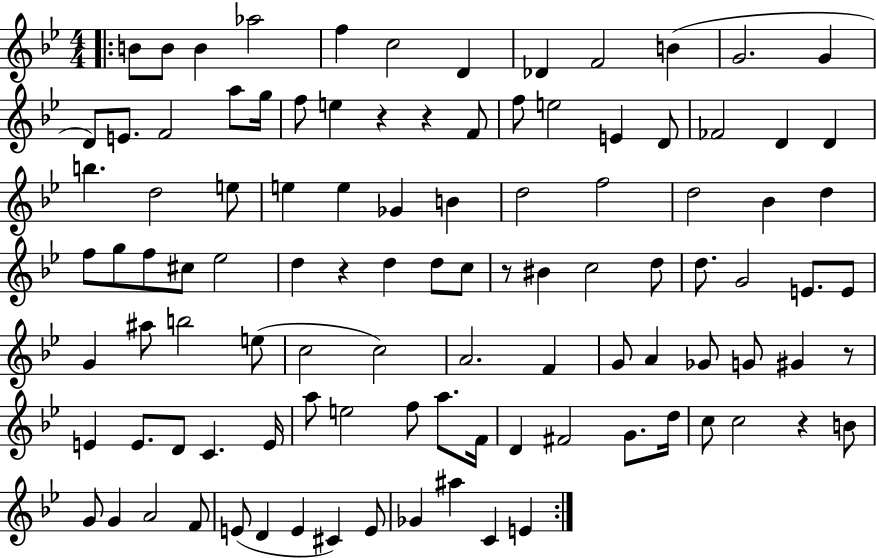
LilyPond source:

{
  \clef treble
  \numericTimeSignature
  \time 4/4
  \key bes \major
  \repeat volta 2 { \bar ".|:" b'8 b'8 b'4 aes''2 | f''4 c''2 d'4 | des'4 f'2 b'4( | g'2. g'4 | \break d'8) e'8. f'2 a''8 g''16 | f''8 e''4 r4 r4 f'8 | f''8 e''2 e'4 d'8 | fes'2 d'4 d'4 | \break b''4. d''2 e''8 | e''4 e''4 ges'4 b'4 | d''2 f''2 | d''2 bes'4 d''4 | \break f''8 g''8 f''8 cis''8 ees''2 | d''4 r4 d''4 d''8 c''8 | r8 bis'4 c''2 d''8 | d''8. g'2 e'8. e'8 | \break g'4 ais''8 b''2 e''8( | c''2 c''2) | a'2. f'4 | g'8 a'4 ges'8 g'8 gis'4 r8 | \break e'4 e'8. d'8 c'4. e'16 | a''8 e''2 f''8 a''8. f'16 | d'4 fis'2 g'8. d''16 | c''8 c''2 r4 b'8 | \break g'8 g'4 a'2 f'8 | e'8( d'4 e'4 cis'4) e'8 | ges'4 ais''4 c'4 e'4 | }
}